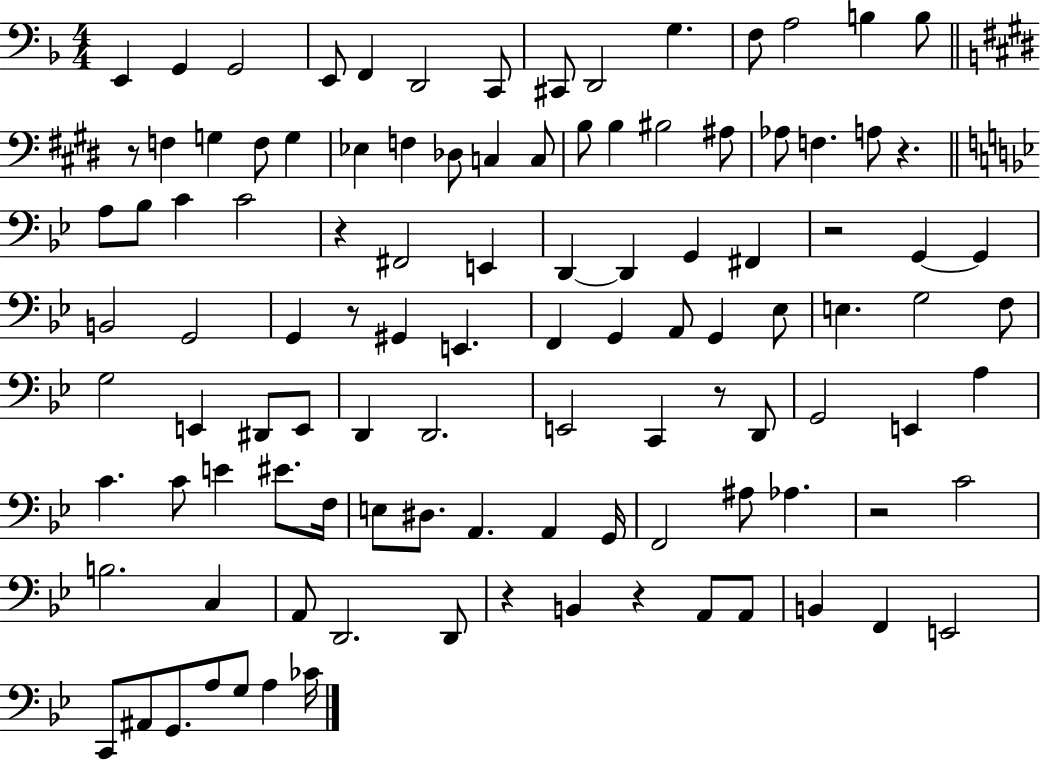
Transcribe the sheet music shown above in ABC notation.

X:1
T:
M:4/4
L:1/8
K:F clef=bass
E,,2 G,,2 G,,4 | E,, F,,2 D,,4 C,, | ^C,, D,,4 G,3 | F, A,4 =B,2 =B, ||
K:E clef=bass
z =F,2 =G,2 =F, =G,2 | _E,2 =F,2 _D, =C,2 =C, | B, B,2 ^B,4 ^A, | _A, =F,3 =A, z3 ||
K:Bb clef=bass
A, B, C2 C4 | z2 ^F,,4 =E,,2 | D,,2- D,,2 G,,2 ^F,,2 | z4 G,,2- G,,2 |
=B,,4 G,,4 | G,,2 z ^G,,2 =E,,3 | F,,2 G,,2 A,, G,,2 E, | =E,3 G,4 F, |
G,4 =E,,2 ^D,, =E,, | D,,2 D,,6 | =E,,4 C,,2 z D,, | G,,4 =E,,2 A,2 |
C3 C =E2 ^E3/2 F,/2 | =E, ^D,3/2 A,,3 A,,2 G,,/2 | F,,4 ^A, _A,3 | z4 C4 |
=B,6 C,2 | A,, D,,6 D,, | z2 =B,,2 z2 A,, A,, | =B,,2 F,,2 =E,,4 |
C,, ^A,, G,,3/2 =A, G, =A,2 _C/2 |]